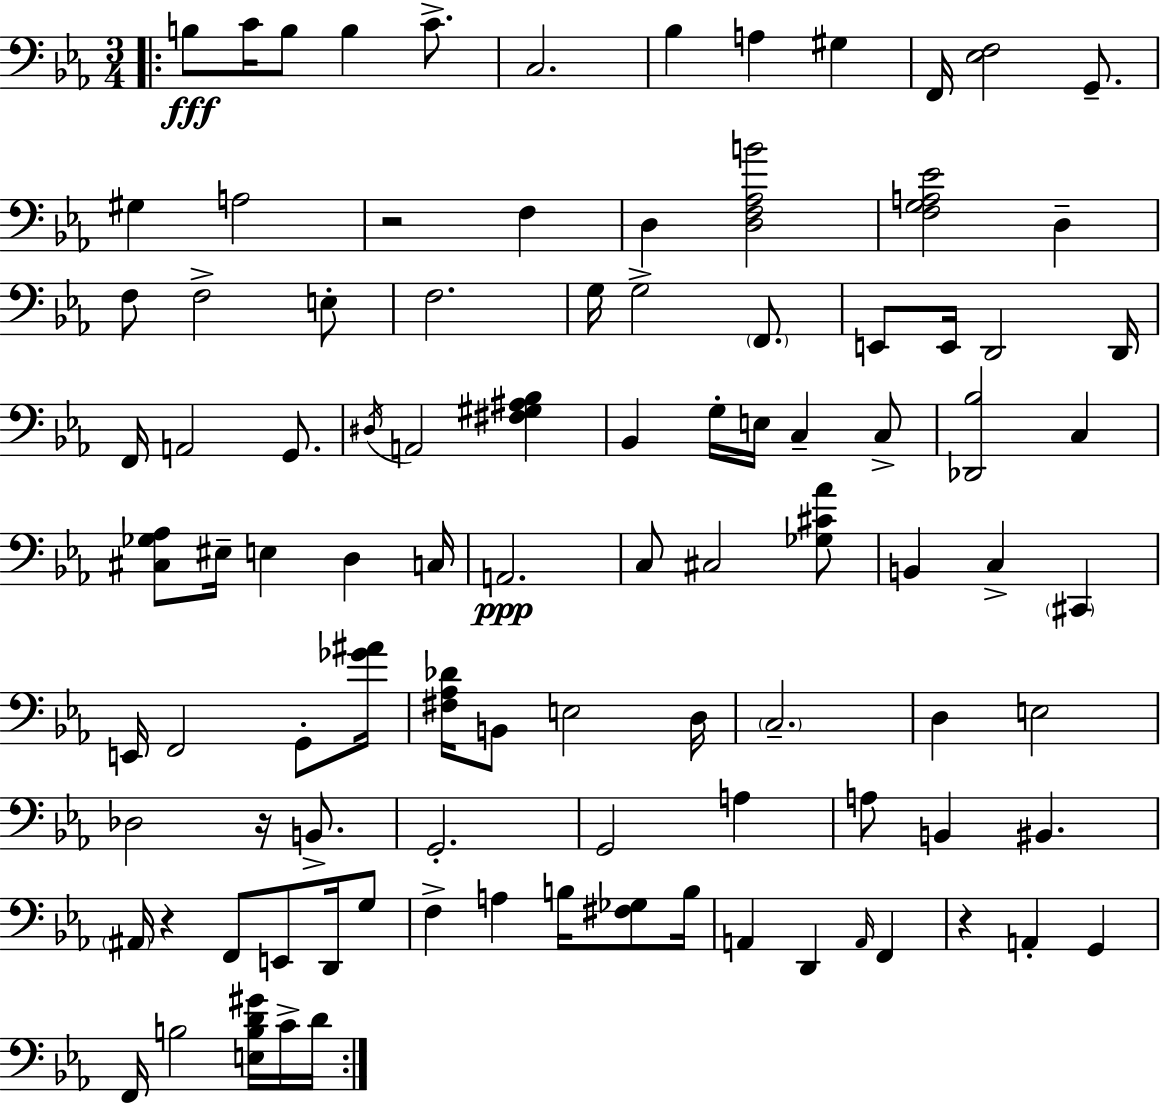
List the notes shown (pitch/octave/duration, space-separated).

B3/e C4/s B3/e B3/q C4/e. C3/h. Bb3/q A3/q G#3/q F2/s [Eb3,F3]/h G2/e. G#3/q A3/h R/h F3/q D3/q [D3,F3,Ab3,B4]/h [F3,G3,A3,Eb4]/h D3/q F3/e F3/h E3/e F3/h. G3/s G3/h F2/e. E2/e E2/s D2/h D2/s F2/s A2/h G2/e. {D#3/s} A2/h [F#3,G#3,A#3,Bb3]/q Bb2/q G3/s E3/s C3/q C3/e [Db2,Bb3]/h C3/q [C#3,Gb3,Ab3]/e E#3/s E3/q D3/q C3/s A2/h. C3/e C#3/h [Gb3,C#4,Ab4]/e B2/q C3/q C#2/q E2/s F2/h G2/e [Gb4,A#4]/s [F#3,Ab3,Db4]/s B2/e E3/h D3/s C3/h. D3/q E3/h Db3/h R/s B2/e. G2/h. G2/h A3/q A3/e B2/q B#2/q. A#2/s R/q F2/e E2/e D2/s G3/e F3/q A3/q B3/s [F#3,Gb3]/e B3/s A2/q D2/q {A2/s} F2/q R/q A2/q G2/q F2/s B3/h [E3,B3,D4,G#4]/s C4/s D4/s